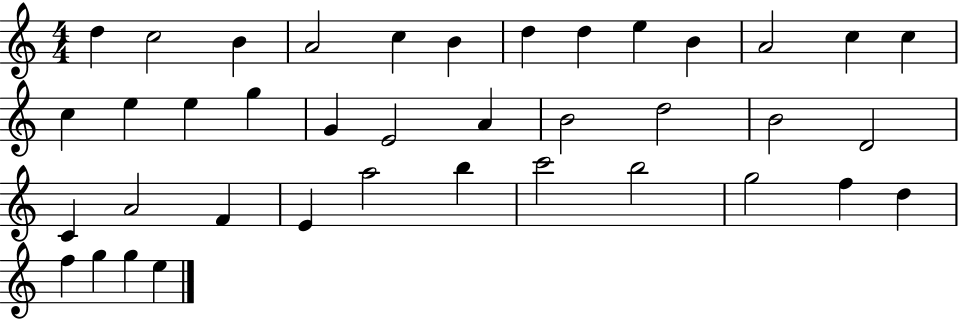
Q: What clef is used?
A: treble